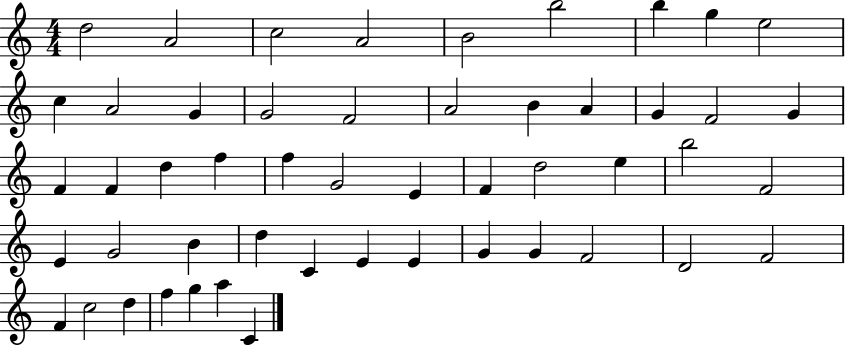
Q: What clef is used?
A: treble